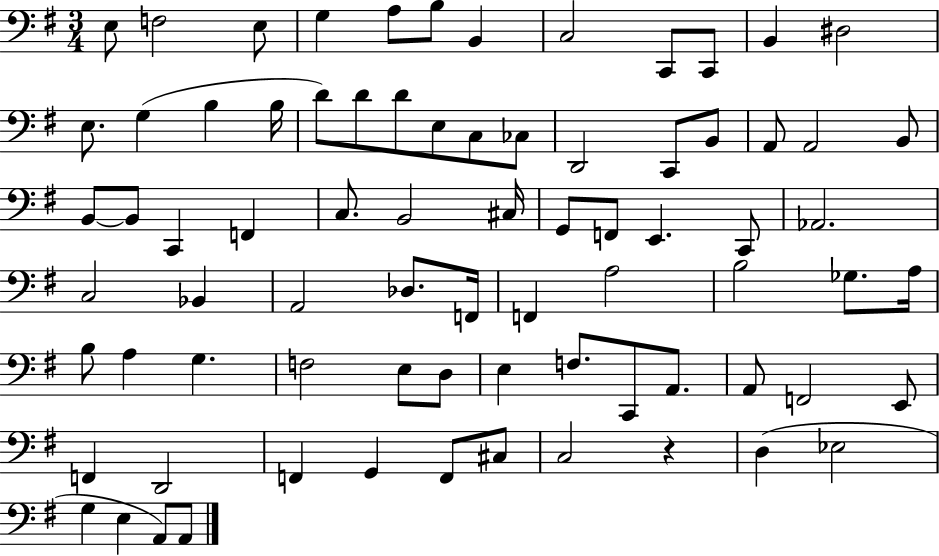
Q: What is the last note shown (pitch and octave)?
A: A2